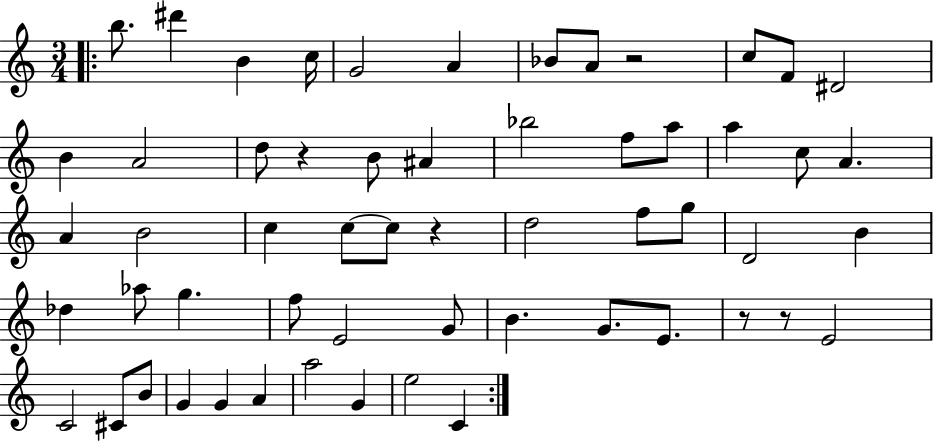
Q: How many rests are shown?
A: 5